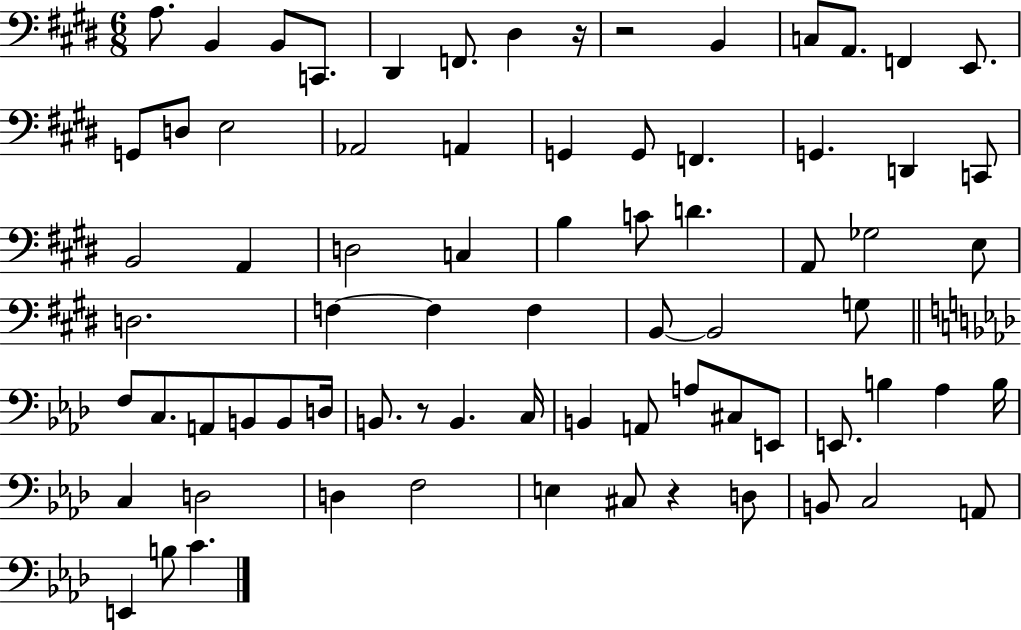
{
  \clef bass
  \numericTimeSignature
  \time 6/8
  \key e \major
  a8. b,4 b,8 c,8. | dis,4 f,8. dis4 r16 | r2 b,4 | c8 a,8. f,4 e,8. | \break g,8 d8 e2 | aes,2 a,4 | g,4 g,8 f,4. | g,4. d,4 c,8 | \break b,2 a,4 | d2 c4 | b4 c'8 d'4. | a,8 ges2 e8 | \break d2. | f4~ f4 f4 | b,8~ b,2 g8 | \bar "||" \break \key aes \major f8 c8. a,8 b,8 b,8 d16 | b,8. r8 b,4. c16 | b,4 a,8 a8 cis8 e,8 | e,8. b4 aes4 b16 | \break c4 d2 | d4 f2 | e4 cis8 r4 d8 | b,8 c2 a,8 | \break e,4 b8 c'4. | \bar "|."
}